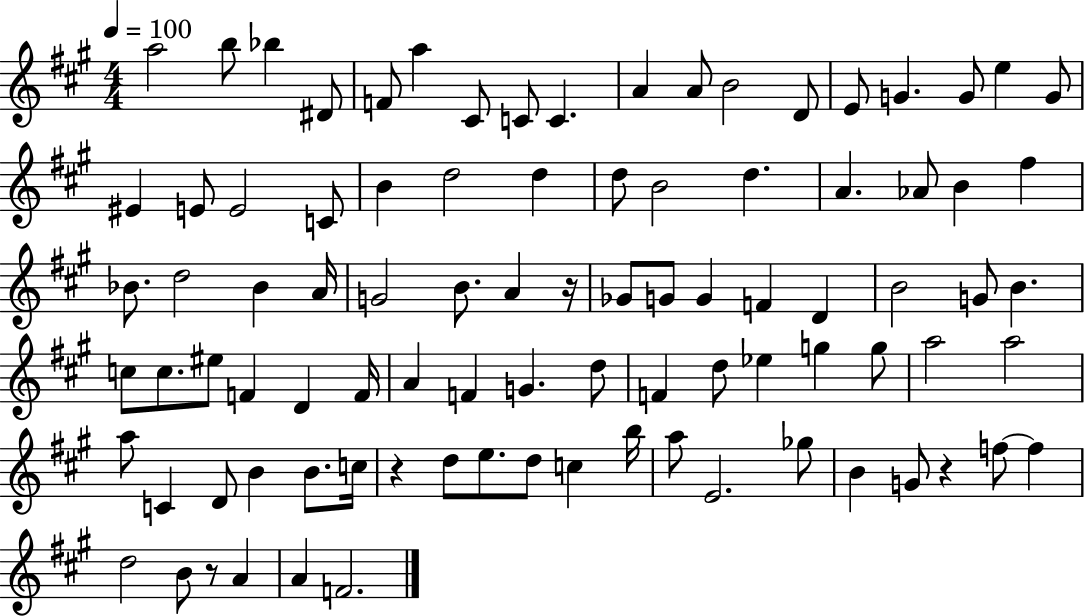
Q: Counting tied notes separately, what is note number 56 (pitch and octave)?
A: G4